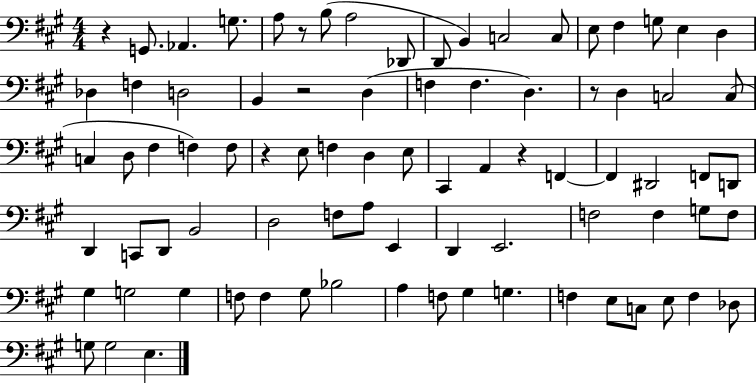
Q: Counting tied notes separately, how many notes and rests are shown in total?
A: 83